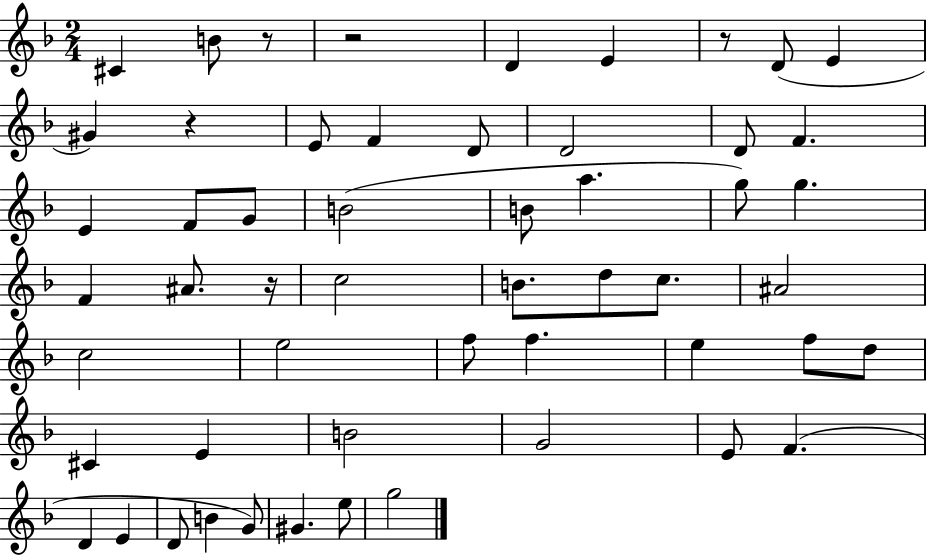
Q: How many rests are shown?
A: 5